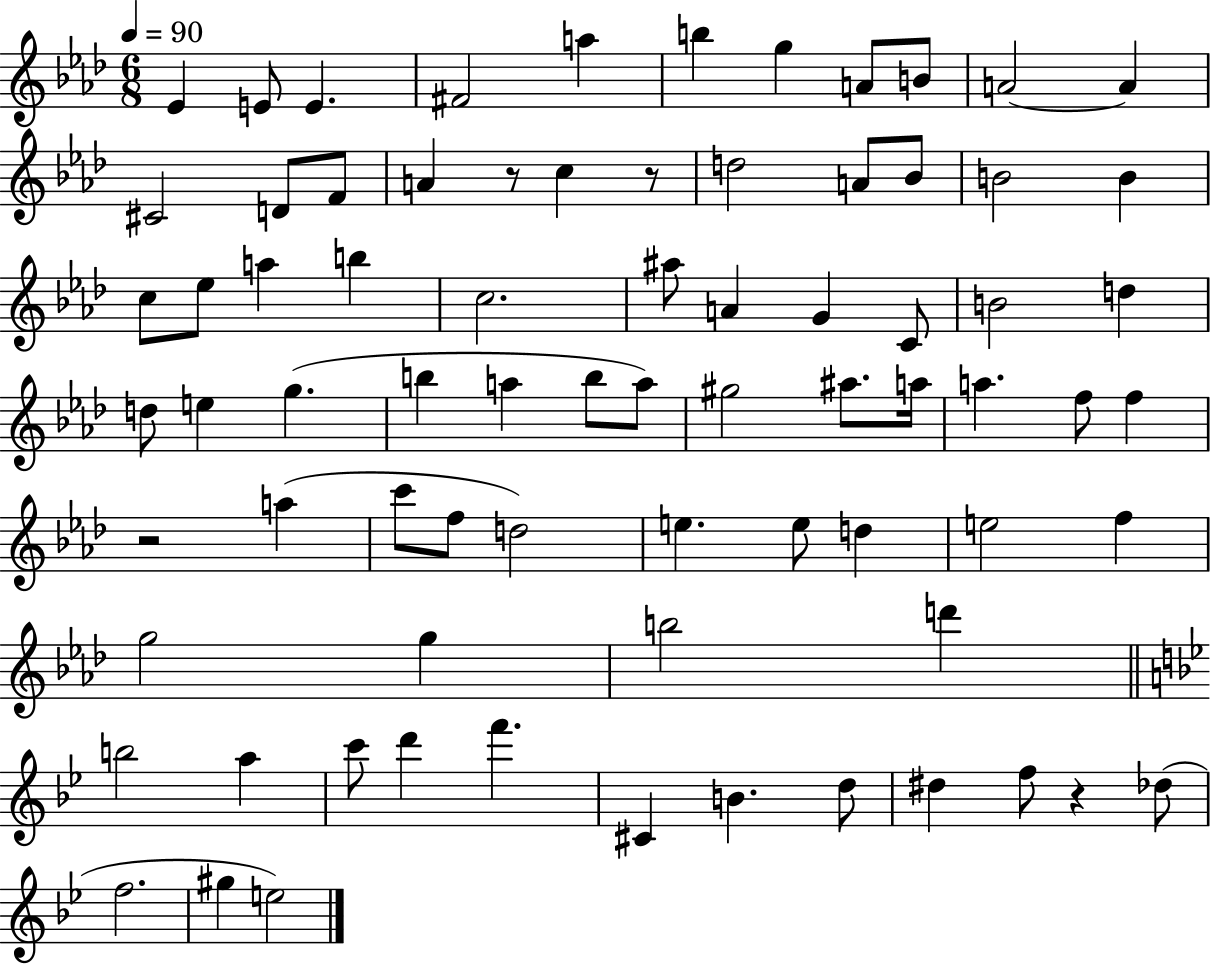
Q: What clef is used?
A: treble